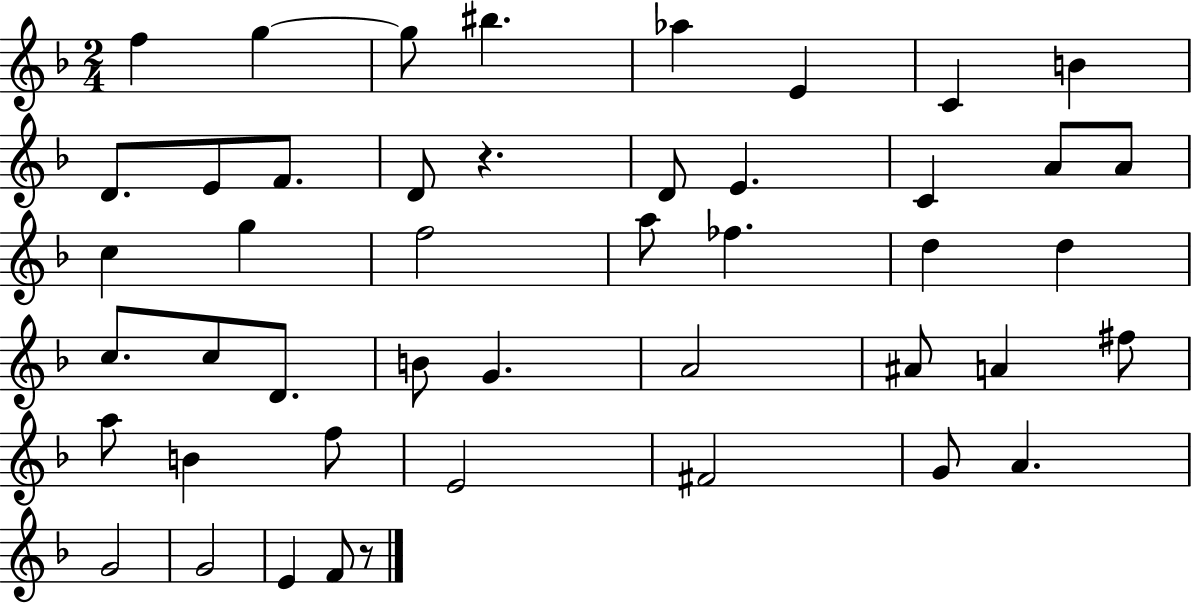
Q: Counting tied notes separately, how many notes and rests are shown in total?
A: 46